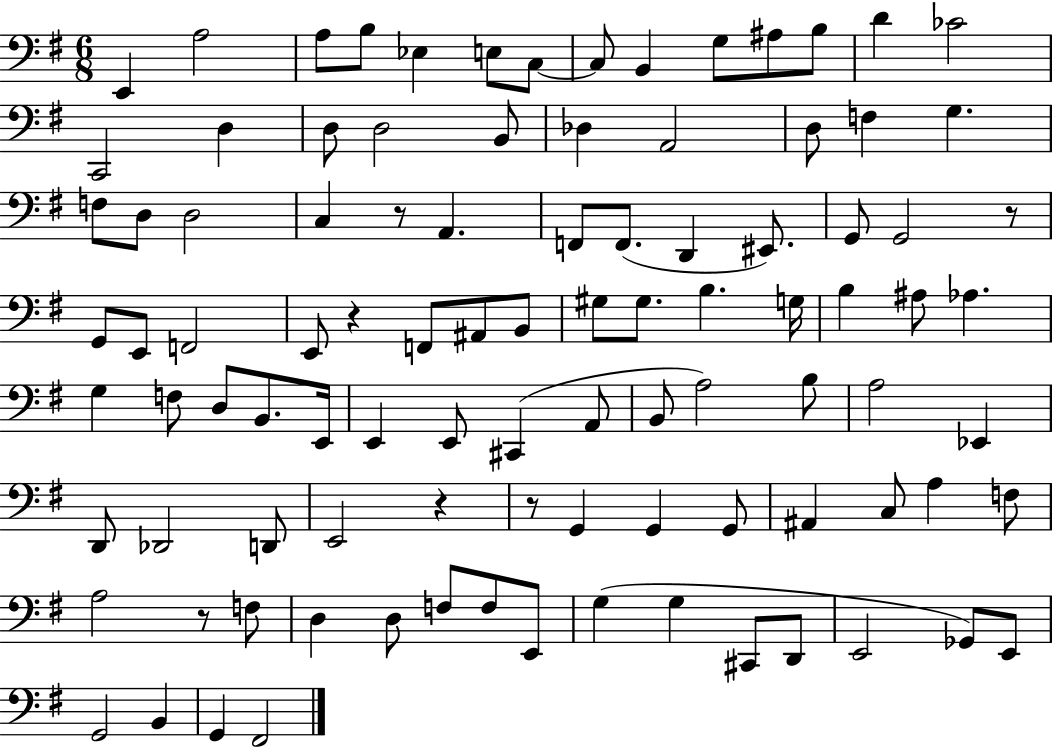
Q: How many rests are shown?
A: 6